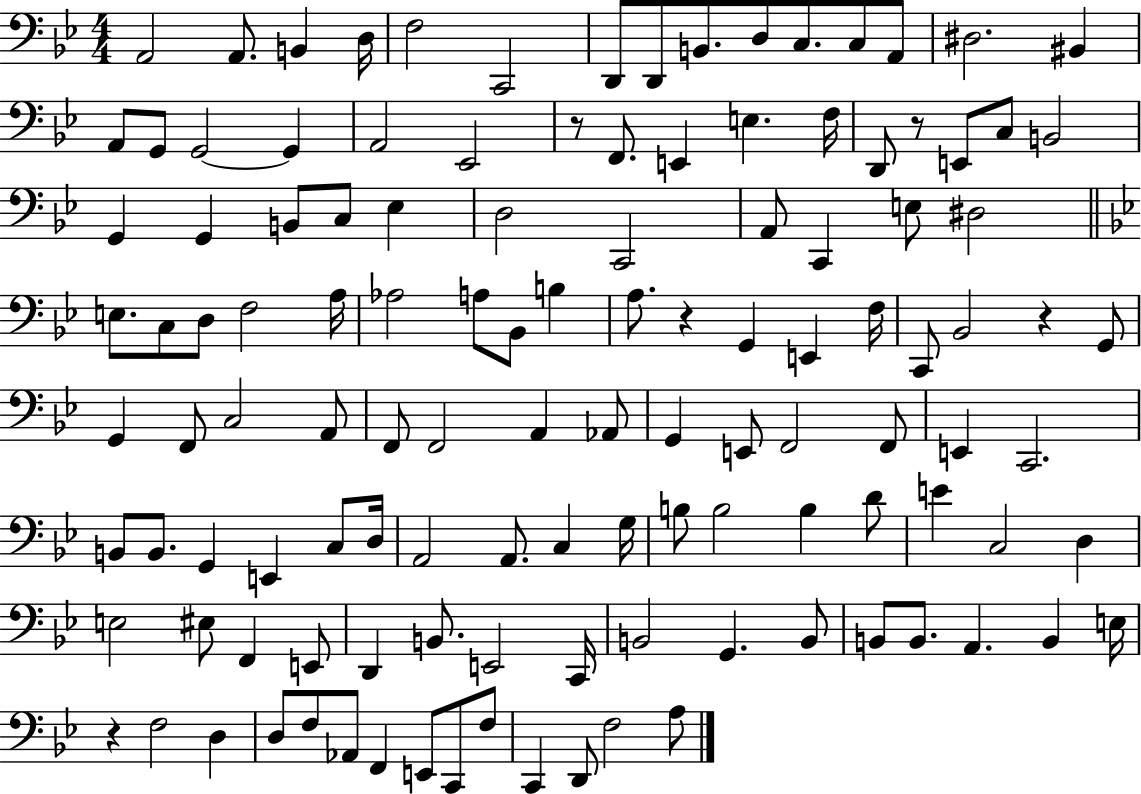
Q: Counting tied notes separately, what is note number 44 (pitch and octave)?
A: F3